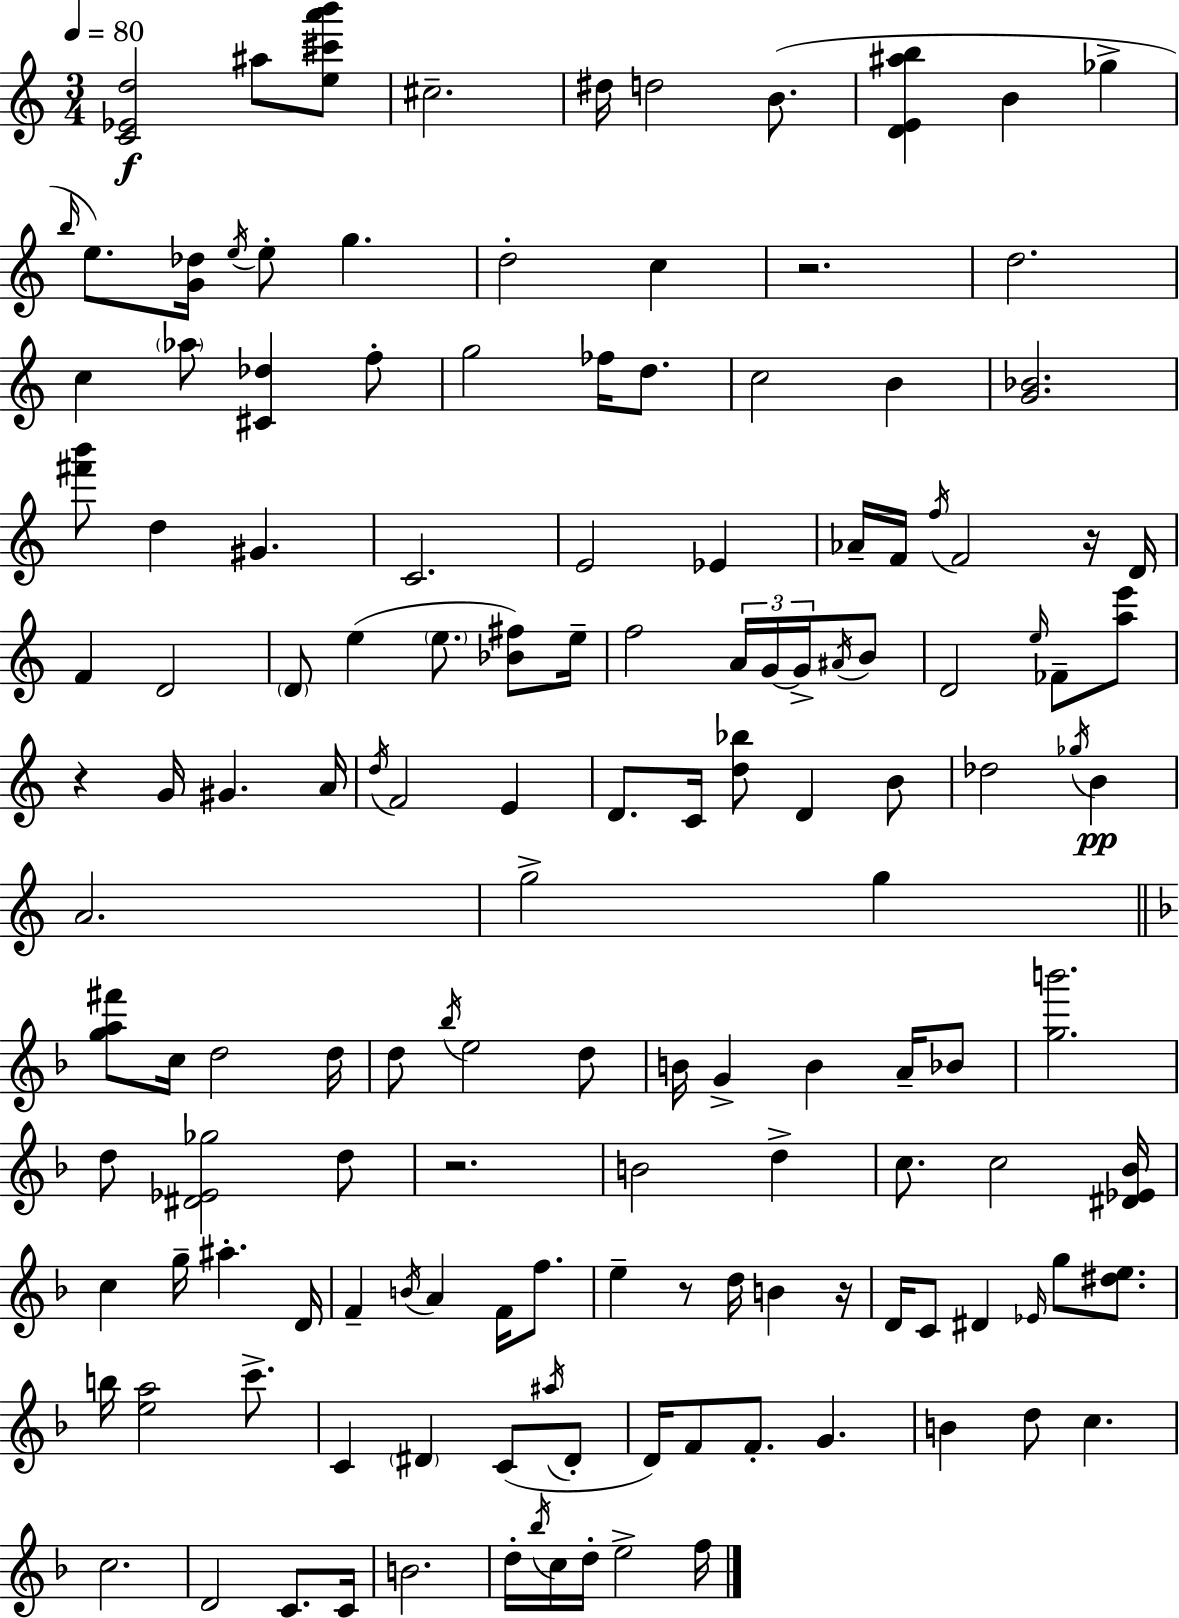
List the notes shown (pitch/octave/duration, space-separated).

[C4,Eb4,D5]/h A#5/e [E5,C#6,A6,B6]/e C#5/h. D#5/s D5/h B4/e. [D4,E4,A#5,B5]/q B4/q Gb5/q {B5/s} E5/e. [G4,Db5]/s {E5/s} E5/e G5/q. D5/h C5/q R/h. D5/h. C5/q Ab5/e [C#4,Db5]/q F5/e G5/h Fb5/s D5/e. C5/h B4/q [G4,Bb4]/h. [F#6,B6]/e D5/q G#4/q. C4/h. E4/h Eb4/q Ab4/s F4/s {F5/s} F4/h R/s D4/s F4/q D4/h D4/e E5/q E5/e. [Bb4,F#5]/e E5/s F5/h 3(A4/s G4/s G4/s) {A#4/s} B4/e D4/h {E5/s} Fb4/e [A5,E6]/e R/q G4/s G#4/q. A4/s {D5/s} F4/h E4/q D4/e. C4/s [D5,Bb5]/e D4/q B4/e Db5/h {Gb5/s} B4/q A4/h. G5/h G5/q [G5,A5,F#6]/e C5/s D5/h D5/s D5/e {Bb5/s} E5/h D5/e B4/s G4/q B4/q A4/s Bb4/e [G5,B6]/h. D5/e [D#4,Eb4,Gb5]/h D5/e R/h. B4/h D5/q C5/e. C5/h [D#4,Eb4,Bb4]/s C5/q G5/s A#5/q. D4/s F4/q {B4/s} A4/q F4/s F5/e. E5/q R/e D5/s B4/q R/s D4/s C4/e D#4/q {Eb4/s} G5/e [D#5,E5]/e. B5/s [E5,A5]/h C6/e. C4/q D#4/q C4/e {A#5/s} D#4/e D4/s F4/e F4/e. G4/q. B4/q D5/e C5/q. C5/h. D4/h C4/e. C4/s B4/h. D5/s {Bb5/s} C5/s D5/s E5/h F5/s